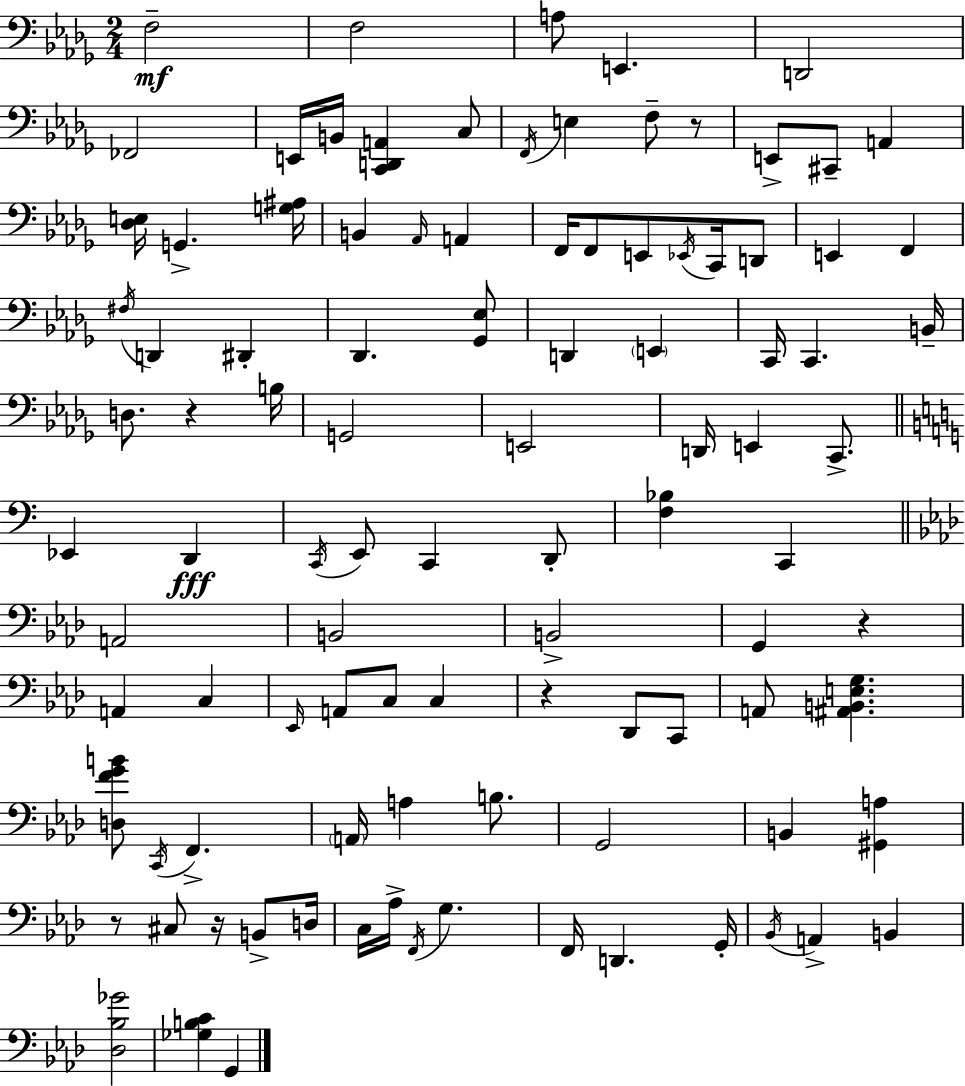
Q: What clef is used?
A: bass